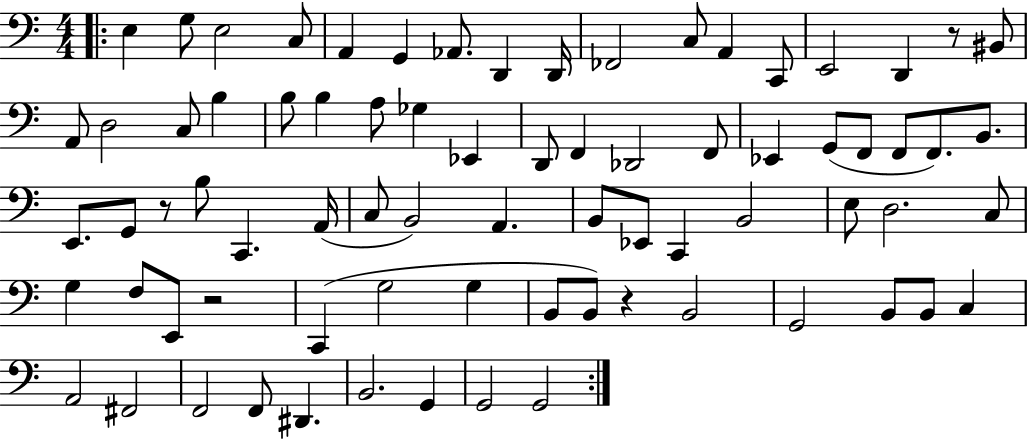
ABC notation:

X:1
T:
M:4/4
L:1/8
K:C clef=bass
|: E,2 G, E,4 C, | A,,2 G,,2 _A,,3/2 D,,2 D,,/2 | _F,,4 C, A,,2 C,, | E,,4 D,,2 z ^B,, |
A,, D,4 C, B,2 | B, B,2 A, _G,2 _E,,2 | D,, F,,2 _D,,4 F,, | _E,,2 (G,, F,, F,, F,,3/2) B,,3/2 |
E,,3/2 G,, z B, C,,3 (A,,/2 | C, B,,4) A,,3 | B,, _E,, C,,2 B,,4 | E, D,6 C, |
G,2 F, E,, z4 | (C,,2 G,4 G,2 | B,, B,,) z2 B,,4 | G,,4 B,, B,, C,2 |
A,,4 ^F,,4 | F,,4 F,, ^D,,3 | B,,6 G,,2 | G,,4 G,,4 :|